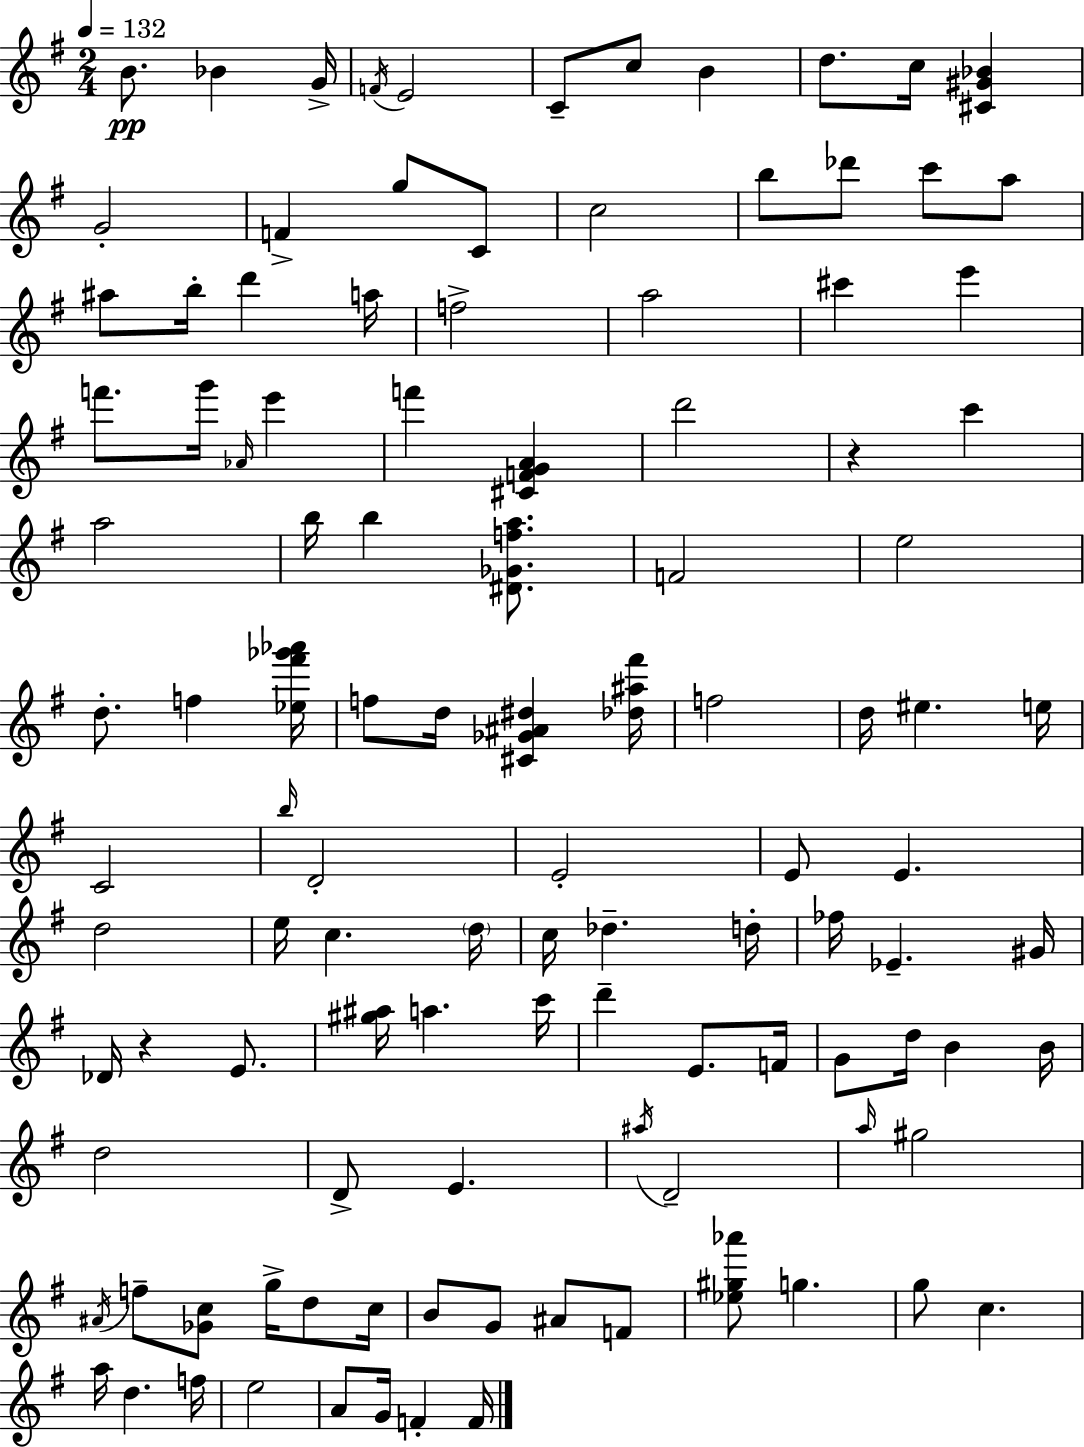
{
  \clef treble
  \numericTimeSignature
  \time 2/4
  \key g \major
  \tempo 4 = 132
  b'8.\pp bes'4 g'16-> | \acciaccatura { f'16 } e'2 | c'8-- c''8 b'4 | d''8. c''16 <cis' gis' bes'>4 | \break g'2-. | f'4-> g''8 c'8 | c''2 | b''8 des'''8 c'''8 a''8 | \break ais''8 b''16-. d'''4 a''16 | f''2-> | a''2 | cis'''4 e'''4 | \break f'''8. g'''16 \grace { aes'16 } e'''4 | f'''4 <cis' f' g' a'>4 | d'''2 | r4 c'''4 | \break a''2 | b''16 b''4 <dis' ges' f'' a''>8. | f'2 | e''2 | \break d''8.-. f''4 <ees'' fis''' ges''' aes'''>16 | f''8 d''16 <cis' ges' ais' dis''>4 <des'' ais'' fis'''>16 | f''2 | d''16 eis''4. e''16 | \break c'2 | \grace { b''16 } d'2-. | e'2-. | e'8 e'4. | \break d''2 | e''16 c''4. \parenthesize d''16 | c''16 des''4.-- d''16-. | fes''16 ees'4.-- gis'16 | \break des'16 r4 e'8. | <gis'' ais''>16 a''4. c'''16 | d'''4-- e'8. f'16 | g'8 d''16 b'4 b'16 | \break d''2 | d'8-> e'4. | \acciaccatura { ais''16 } d'2-- | \grace { a''16 } gis''2 | \break \acciaccatura { ais'16 } f''8-- <ges' c''>8 g''16-> d''8 c''16 | b'8 g'8 ais'8 f'8 | <ees'' gis'' aes'''>8 g''4. | g''8 c''4. | \break a''16 d''4. f''16 | e''2 | a'8 g'16 f'4-. f'16 | \bar "|."
}